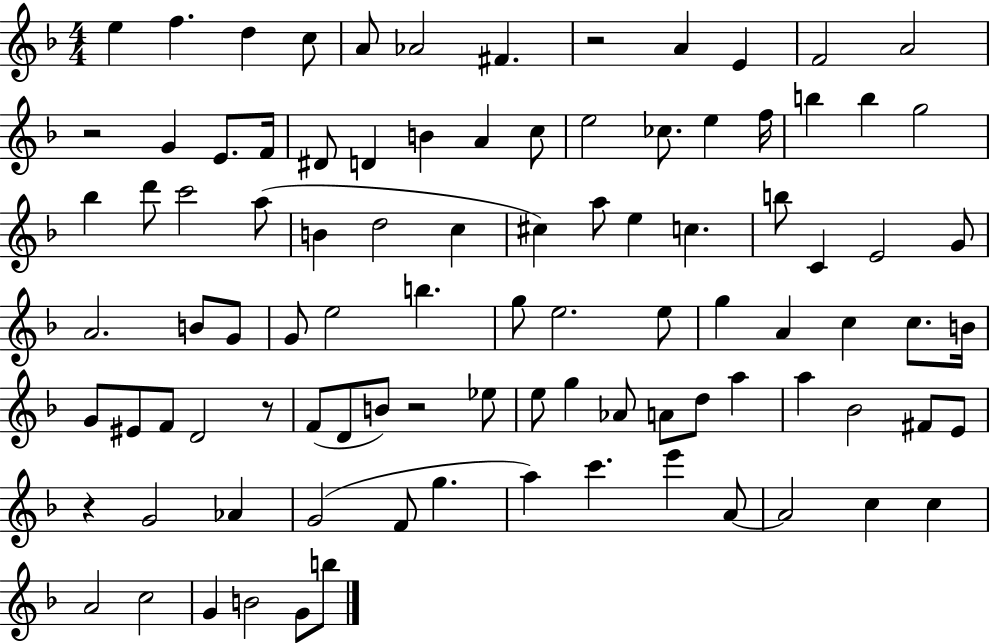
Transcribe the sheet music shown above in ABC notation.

X:1
T:
M:4/4
L:1/8
K:F
e2 f3 d2 c | A _A4 ^F3 | z4 A2 E2 | F4 A4 |
z4 G2 E3/2 F/2 | ^D =D2 =B2 A2 c | e4 _c3/2 e2 f/2 | =b2 =b2 g4 |
b2 d' c'4 (a | =B2 d4 c2 | ^c2) a e2 =c3 | =b C2 E4 G |
A6 =B G | G e4 =b3 | g e6 e | g2 A2 c2 c3/2 =B/2 |
G ^E F D4 z | (F D =B) z4 _e | e g2 _A =A d =a2 | a2 B4 ^F E |
z2 G4 _A2 | (G4 F g3 | a2) c'3 e'2 A- | A4 c2 c2 |
A4 c4 | G2 =B4 G =b |]